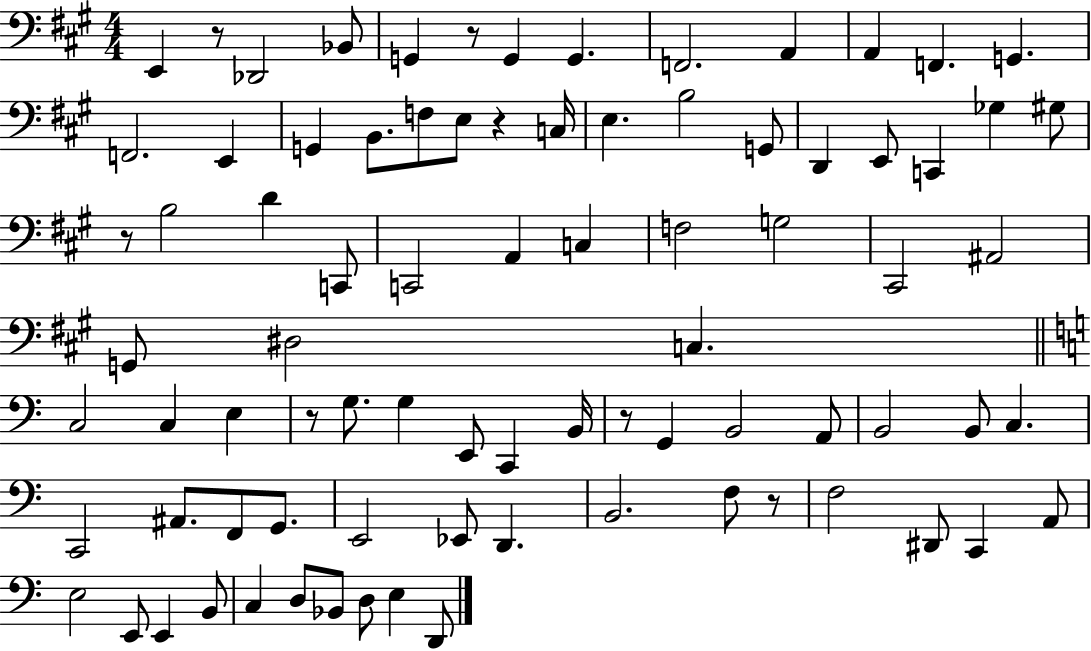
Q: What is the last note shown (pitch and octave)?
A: D2